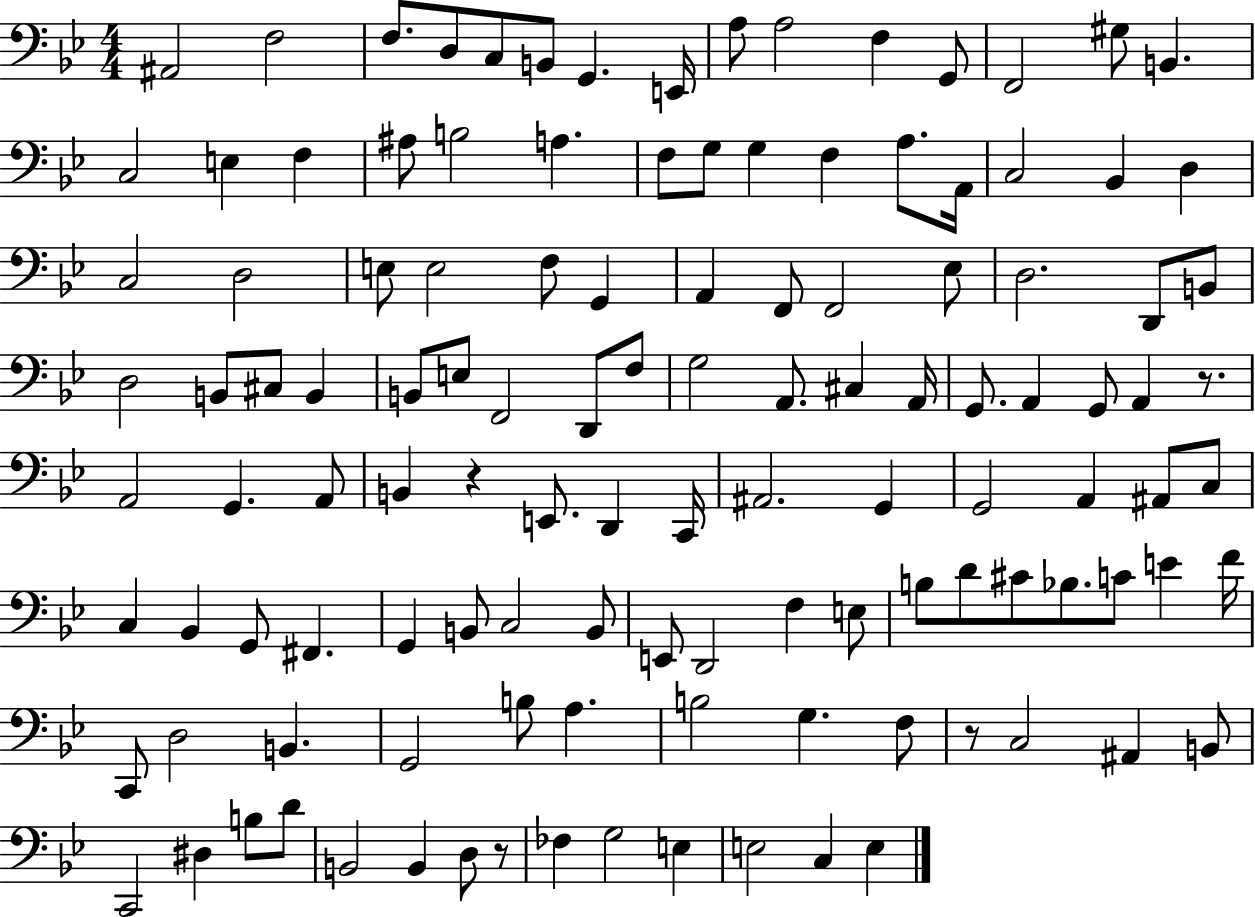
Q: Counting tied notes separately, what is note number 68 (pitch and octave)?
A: A#2